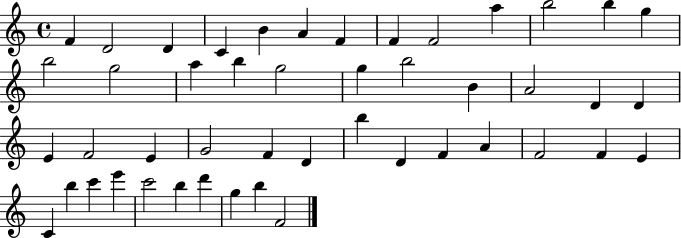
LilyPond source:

{
  \clef treble
  \time 4/4
  \defaultTimeSignature
  \key c \major
  f'4 d'2 d'4 | c'4 b'4 a'4 f'4 | f'4 f'2 a''4 | b''2 b''4 g''4 | \break b''2 g''2 | a''4 b''4 g''2 | g''4 b''2 b'4 | a'2 d'4 d'4 | \break e'4 f'2 e'4 | g'2 f'4 d'4 | b''4 d'4 f'4 a'4 | f'2 f'4 e'4 | \break c'4 b''4 c'''4 e'''4 | c'''2 b''4 d'''4 | g''4 b''4 f'2 | \bar "|."
}